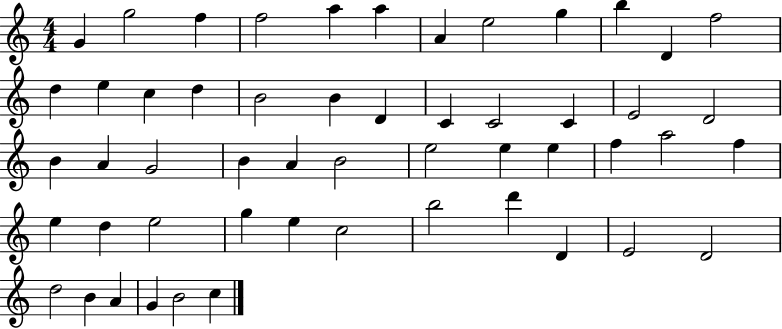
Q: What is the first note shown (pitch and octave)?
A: G4